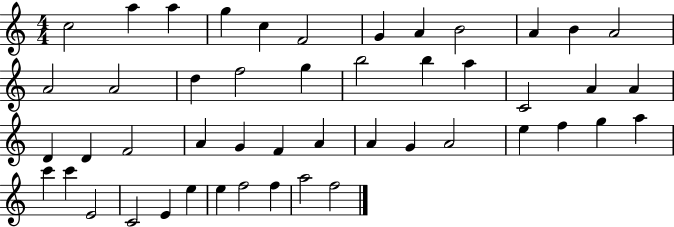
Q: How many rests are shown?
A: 0